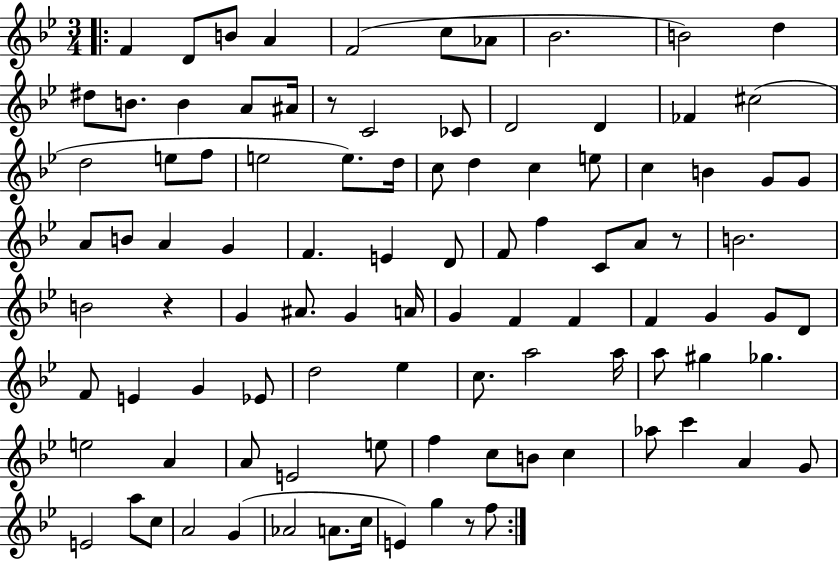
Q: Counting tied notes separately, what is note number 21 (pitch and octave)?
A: C#5